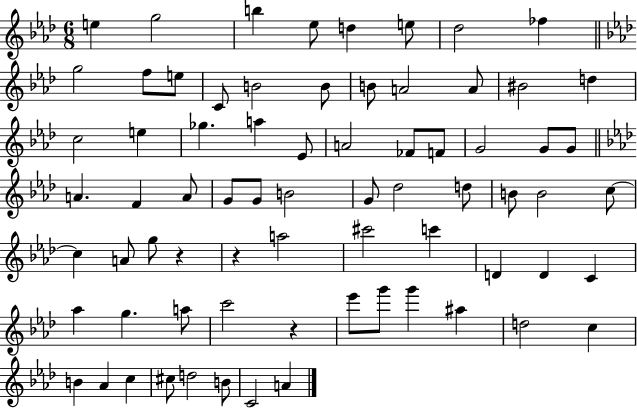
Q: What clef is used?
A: treble